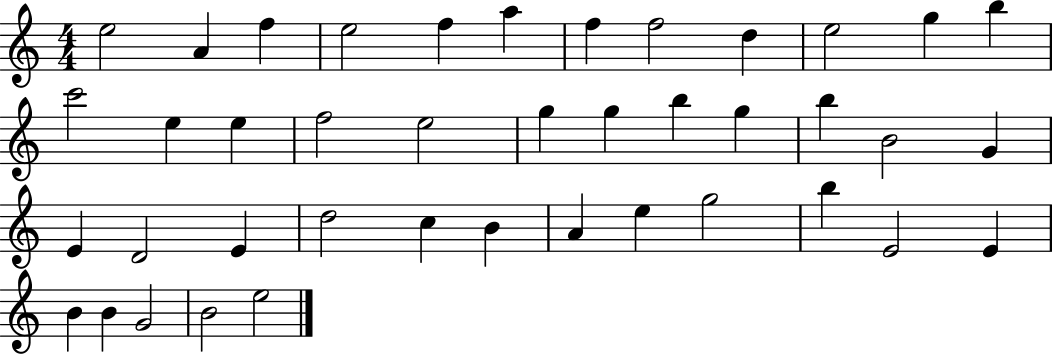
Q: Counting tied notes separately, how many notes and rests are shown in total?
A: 41